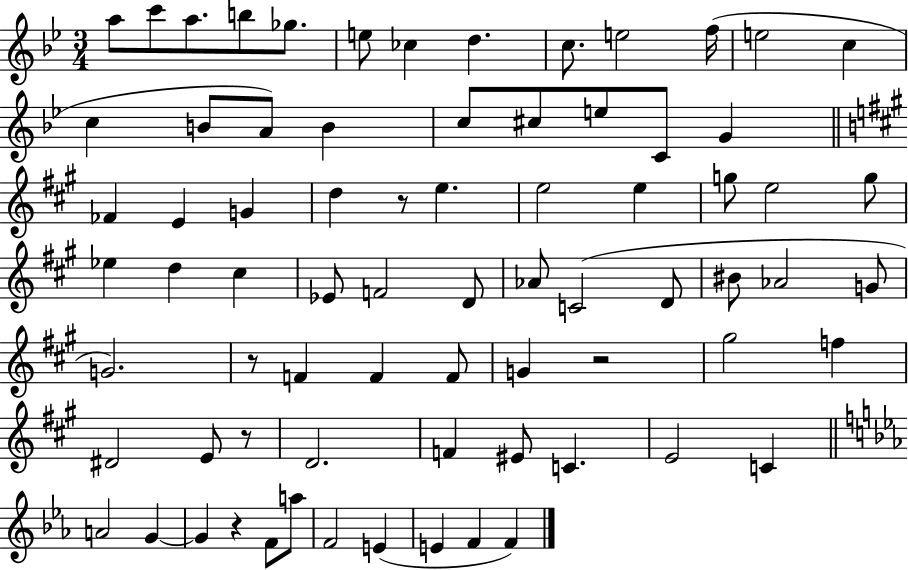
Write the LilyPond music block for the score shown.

{
  \clef treble
  \numericTimeSignature
  \time 3/4
  \key bes \major
  a''8 c'''8 a''8. b''8 ges''8. | e''8 ces''4 d''4. | c''8. e''2 f''16( | e''2 c''4 | \break c''4 b'8 a'8) b'4 | c''8 cis''8 e''8 c'8 g'4 | \bar "||" \break \key a \major fes'4 e'4 g'4 | d''4 r8 e''4. | e''2 e''4 | g''8 e''2 g''8 | \break ees''4 d''4 cis''4 | ees'8 f'2 d'8 | aes'8 c'2( d'8 | bis'8 aes'2 g'8 | \break g'2.) | r8 f'4 f'4 f'8 | g'4 r2 | gis''2 f''4 | \break dis'2 e'8 r8 | d'2. | f'4 eis'8 c'4. | e'2 c'4 | \break \bar "||" \break \key c \minor a'2 g'4~ | g'4 r4 f'8 a''8 | f'2 e'4( | e'4 f'4 f'4) | \break \bar "|."
}